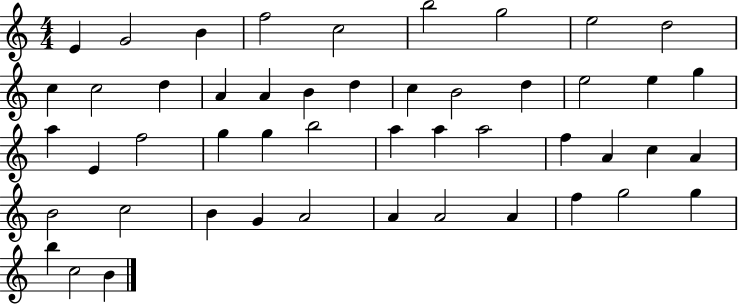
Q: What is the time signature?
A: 4/4